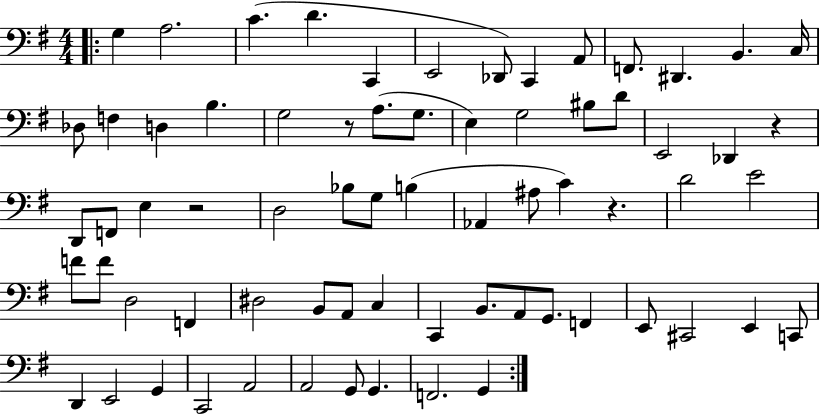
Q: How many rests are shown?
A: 4